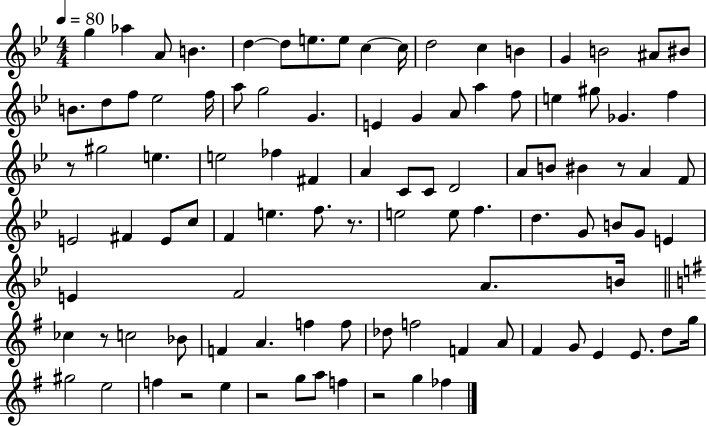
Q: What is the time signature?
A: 4/4